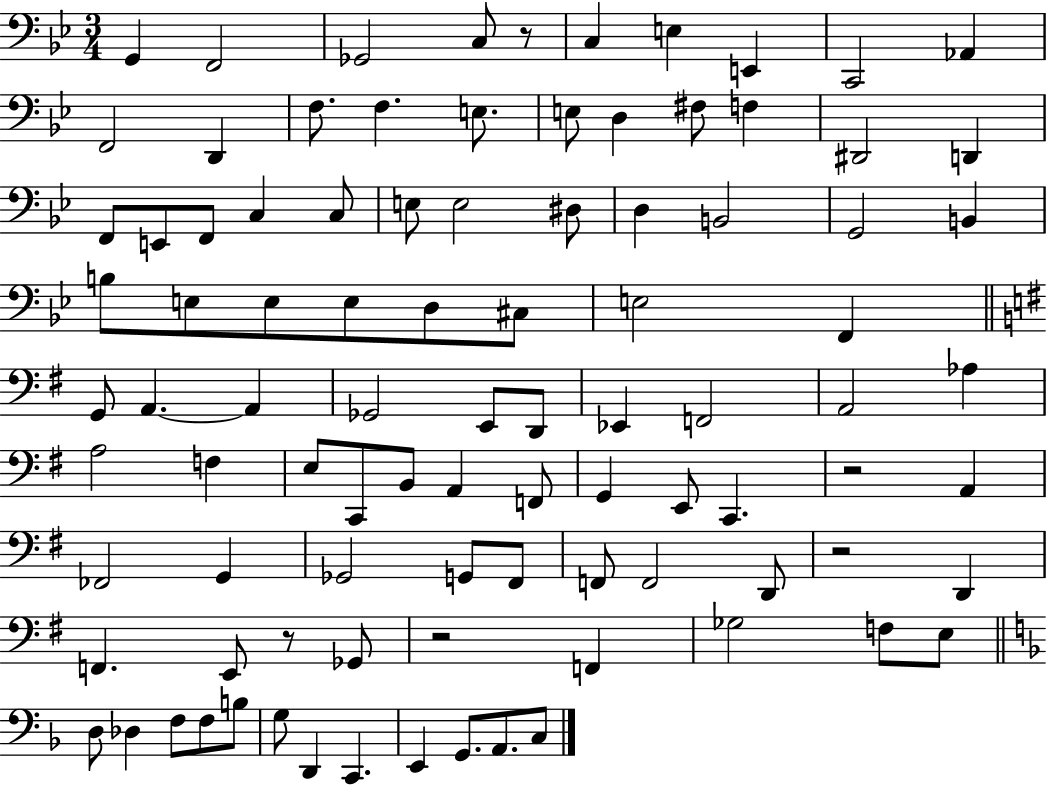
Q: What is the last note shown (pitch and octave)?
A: C3